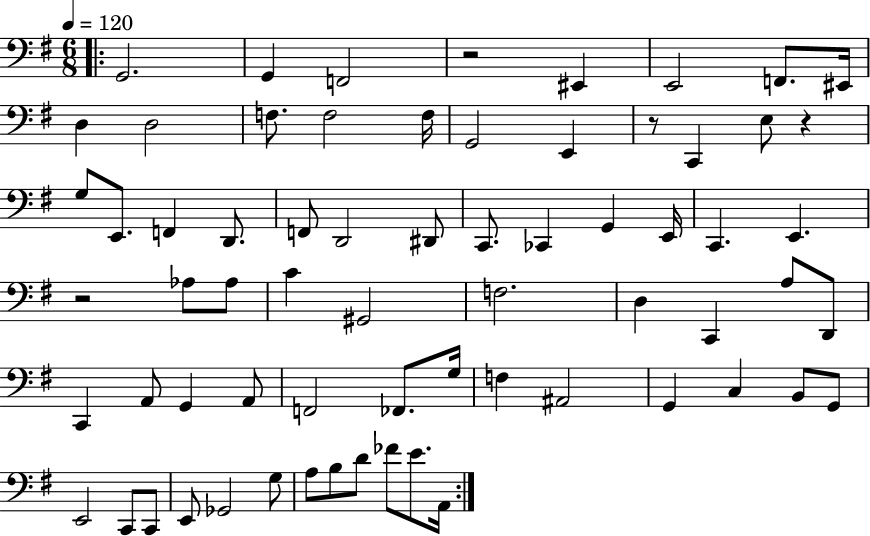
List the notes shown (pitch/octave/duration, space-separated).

G2/h. G2/q F2/h R/h E#2/q E2/h F2/e. E#2/s D3/q D3/h F3/e. F3/h F3/s G2/h E2/q R/e C2/q E3/e R/q G3/e E2/e. F2/q D2/e. F2/e D2/h D#2/e C2/e. Cb2/q G2/q E2/s C2/q. E2/q. R/h Ab3/e Ab3/e C4/q G#2/h F3/h. D3/q C2/q A3/e D2/e C2/q A2/e G2/q A2/e F2/h Fb2/e. G3/s F3/q A#2/h G2/q C3/q B2/e G2/e E2/h C2/e C2/e E2/e Gb2/h G3/e A3/e B3/e D4/e Fb4/e E4/e. A2/s